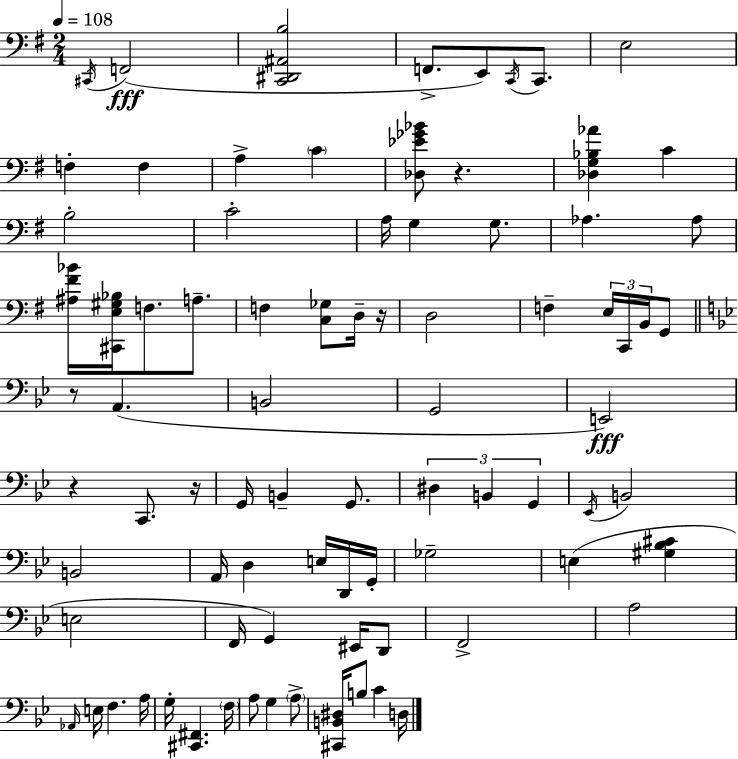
X:1
T:
M:2/4
L:1/8
Q:1/4=108
K:Em clef=bass
{/^C,,/2} (!fff!=F,,4 | [C,,^D,,^A,,B,]4 | !accent!=F,,3/2 E,,) {/C,,/2} C,,3/2 | E,4 |
.=F,2 =F,2 | !accent!A,2 C2 | [_D,_E_G_B] z3 | [_D,G,_B,_A]2 C2 |
.B,4 | .C4 | A,/2 G,2 G,3/2 | _A,3 _A, |
[^A,F_B]/2 [^C,,E,^G,_B,]/2 =F,3/2 !tenuto!=A,3/2 | =F,2 [C,_G,] !tenuto!D,/2 z/2 | D,4 | !tenuto!=F,2 (3E,/2 C,,/2 B,,/2 G,, ||
K:Bb clef=bass
z (A,,3 | =B,,4 | G,,4 | !fff!=E,,4) |
z2 C,,3/2 z/2 | G,,/2 !tenuto!=B,,2 G,,3/2 | (3^D,2 =B,,2 G,,2 | {/E,,/2} =B,,4 |
=B,,4 | A,,/2 D,2 =E,/2 D,,/2 .G,,/2 | !tenuto!_G,4 | (=E,2 [^G,B,^C]2 |
=E,4 | F,,/2 G,,2) ^E,,/2 D,, | !accent!F,,4 | A,4 |
{_A,,/2} =E,/2 F,3 =A,/2 | .G,/2 [^C,,^F,,]3 =F,/2 | A, G,2 !accent!A, | [^C,,=B,,^D,]/2 =B, =C2 =D,/2 |]